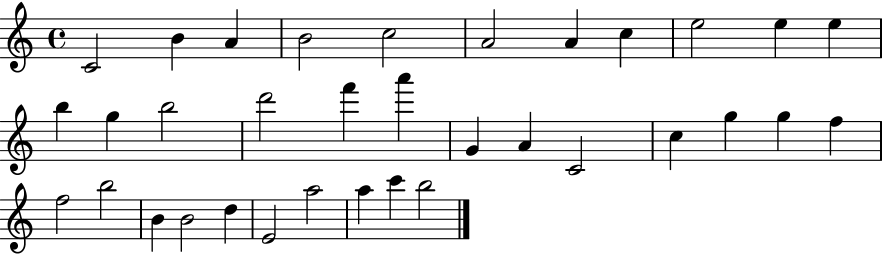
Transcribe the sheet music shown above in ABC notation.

X:1
T:
M:C
L:1/8
K:C
C4 B2 A2 | B4 c4 | A4 A2 c2 | e4 e2 e2 |
b2 g2 b4 | d'4 f'2 a'2 | G2 A2 C4 | c2 g2 g2 f2 |
f4 b4 | B2 B4 d2 | E4 a4 | a2 c'2 b4 |]